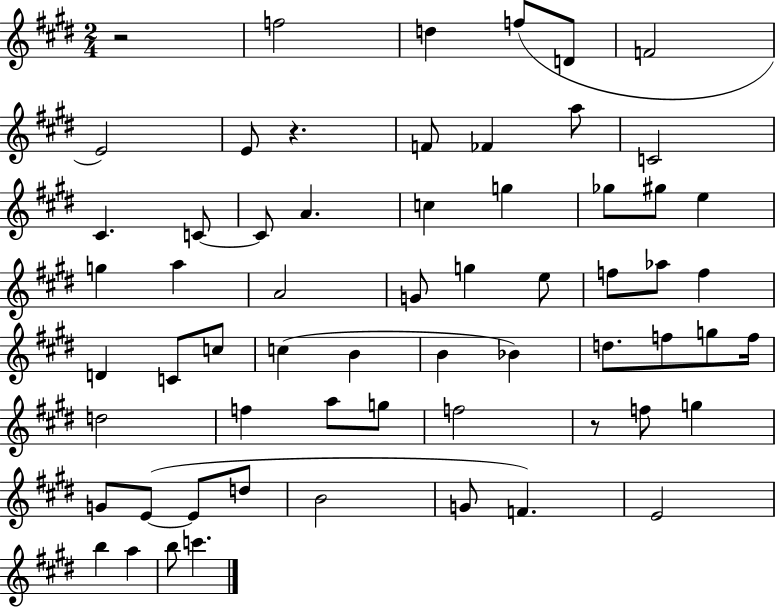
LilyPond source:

{
  \clef treble
  \numericTimeSignature
  \time 2/4
  \key e \major
  r2 | f''2 | d''4 f''8( d'8 | f'2 | \break e'2) | e'8 r4. | f'8 fes'4 a''8 | c'2 | \break cis'4. c'8~ | c'8 a'4. | c''4 g''4 | ges''8 gis''8 e''4 | \break g''4 a''4 | a'2 | g'8 g''4 e''8 | f''8 aes''8 f''4 | \break d'4 c'8 c''8 | c''4( b'4 | b'4 bes'4) | d''8. f''8 g''8 f''16 | \break d''2 | f''4 a''8 g''8 | f''2 | r8 f''8 g''4 | \break g'8 e'8~( e'8 d''8 | b'2 | g'8 f'4.) | e'2 | \break b''4 a''4 | b''8 c'''4. | \bar "|."
}